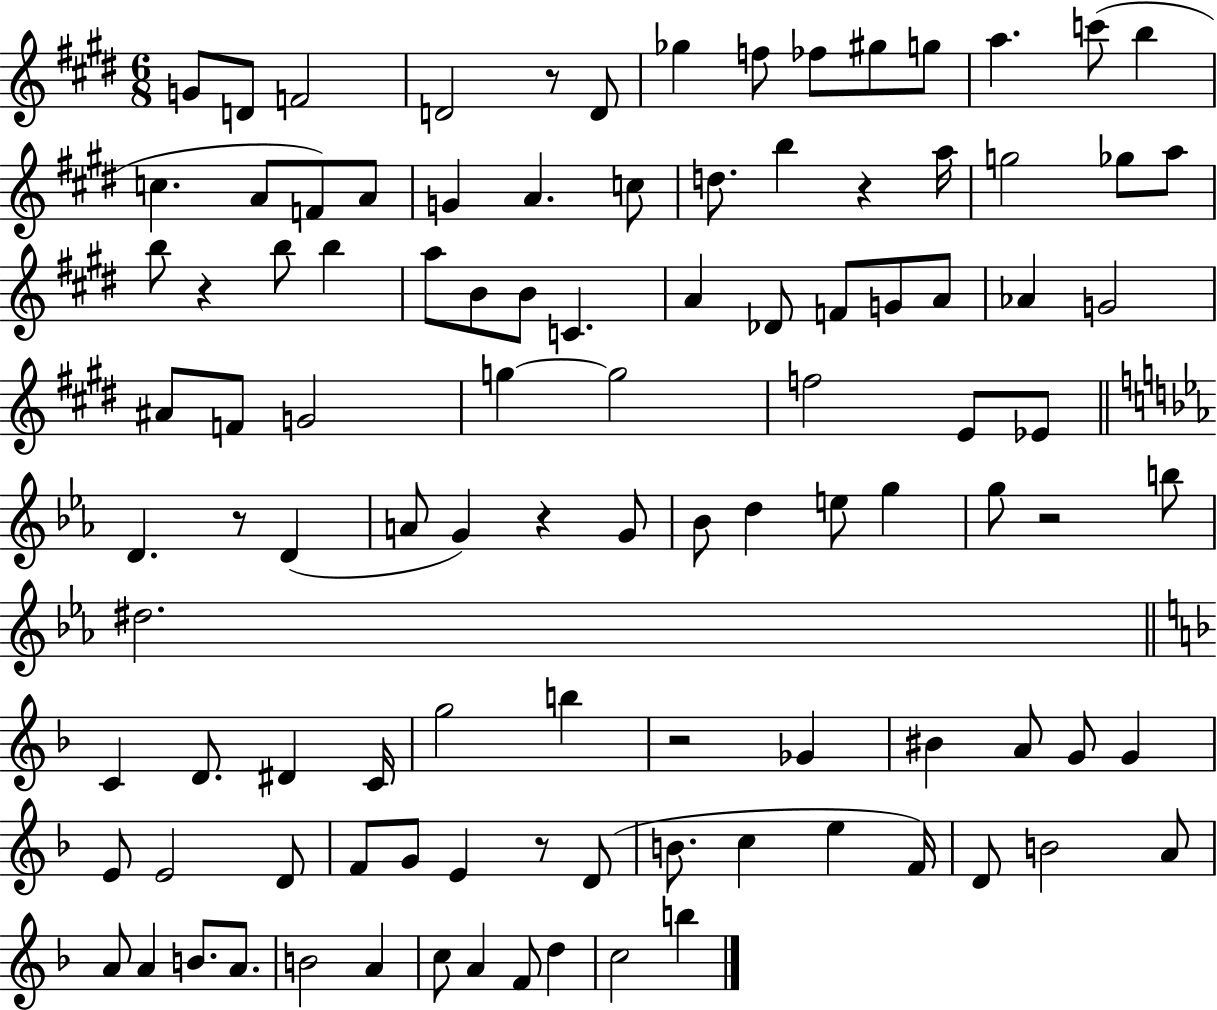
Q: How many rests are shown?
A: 8